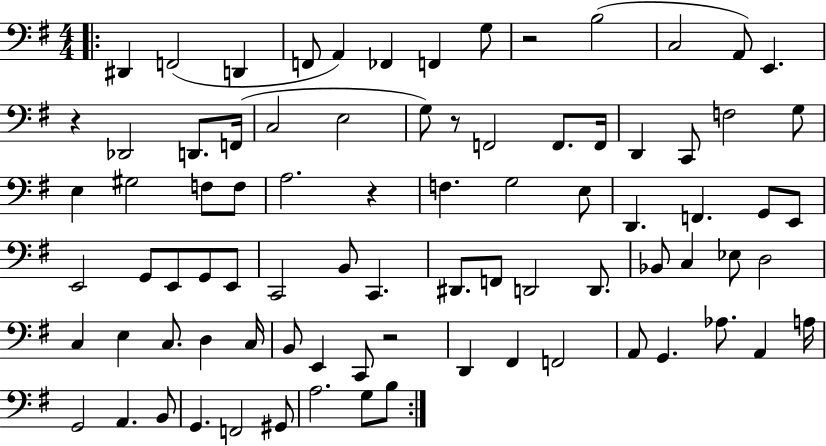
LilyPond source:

{
  \clef bass
  \numericTimeSignature
  \time 4/4
  \key g \major
  \repeat volta 2 { \bar ".|:" dis,4 f,2( d,4 | f,8 a,4) fes,4 f,4 g8 | r2 b2( | c2 a,8) e,4. | \break r4 des,2 d,8. f,16( | c2 e2 | g8) r8 f,2 f,8. f,16 | d,4 c,8 f2 g8 | \break e4 gis2 f8 f8 | a2. r4 | f4. g2 e8 | d,4. f,4. g,8 e,8 | \break e,2 g,8 e,8 g,8 e,8 | c,2 b,8 c,4. | dis,8. f,8 d,2 d,8. | bes,8 c4 ees8 d2 | \break c4 e4 c8. d4 c16 | b,8 e,4 c,8 r2 | d,4 fis,4 f,2 | a,8 g,4. aes8. a,4 a16 | \break g,2 a,4. b,8 | g,4. f,2 gis,8 | a2. g8 b8 | }
}